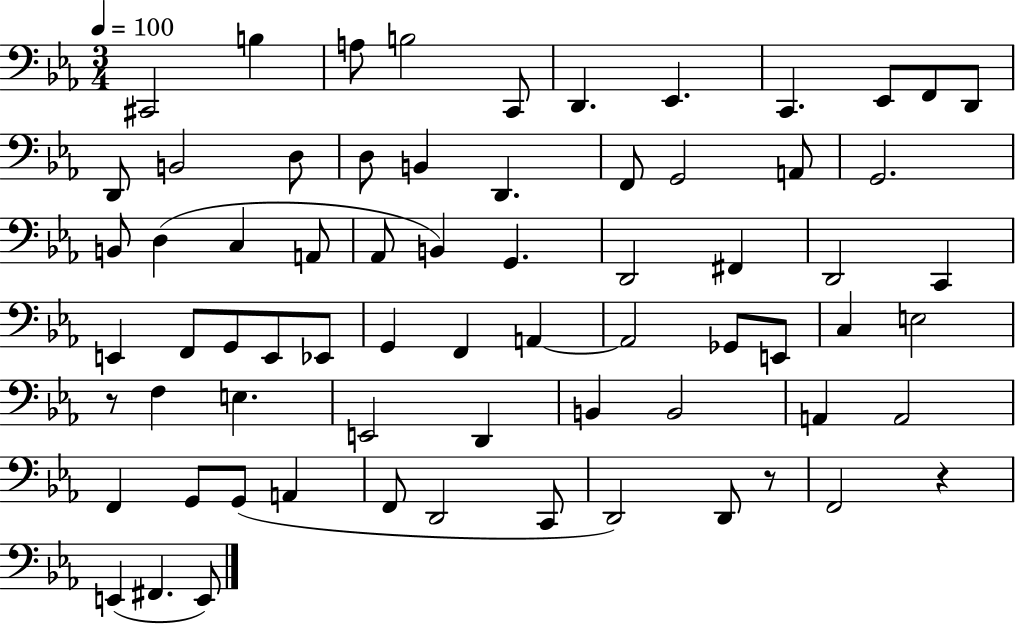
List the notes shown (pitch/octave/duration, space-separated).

C#2/h B3/q A3/e B3/h C2/e D2/q. Eb2/q. C2/q. Eb2/e F2/e D2/e D2/e B2/h D3/e D3/e B2/q D2/q. F2/e G2/h A2/e G2/h. B2/e D3/q C3/q A2/e Ab2/e B2/q G2/q. D2/h F#2/q D2/h C2/q E2/q F2/e G2/e E2/e Eb2/e G2/q F2/q A2/q A2/h Gb2/e E2/e C3/q E3/h R/e F3/q E3/q. E2/h D2/q B2/q B2/h A2/q A2/h F2/q G2/e G2/e A2/q F2/e D2/h C2/e D2/h D2/e R/e F2/h R/q E2/q F#2/q. E2/e